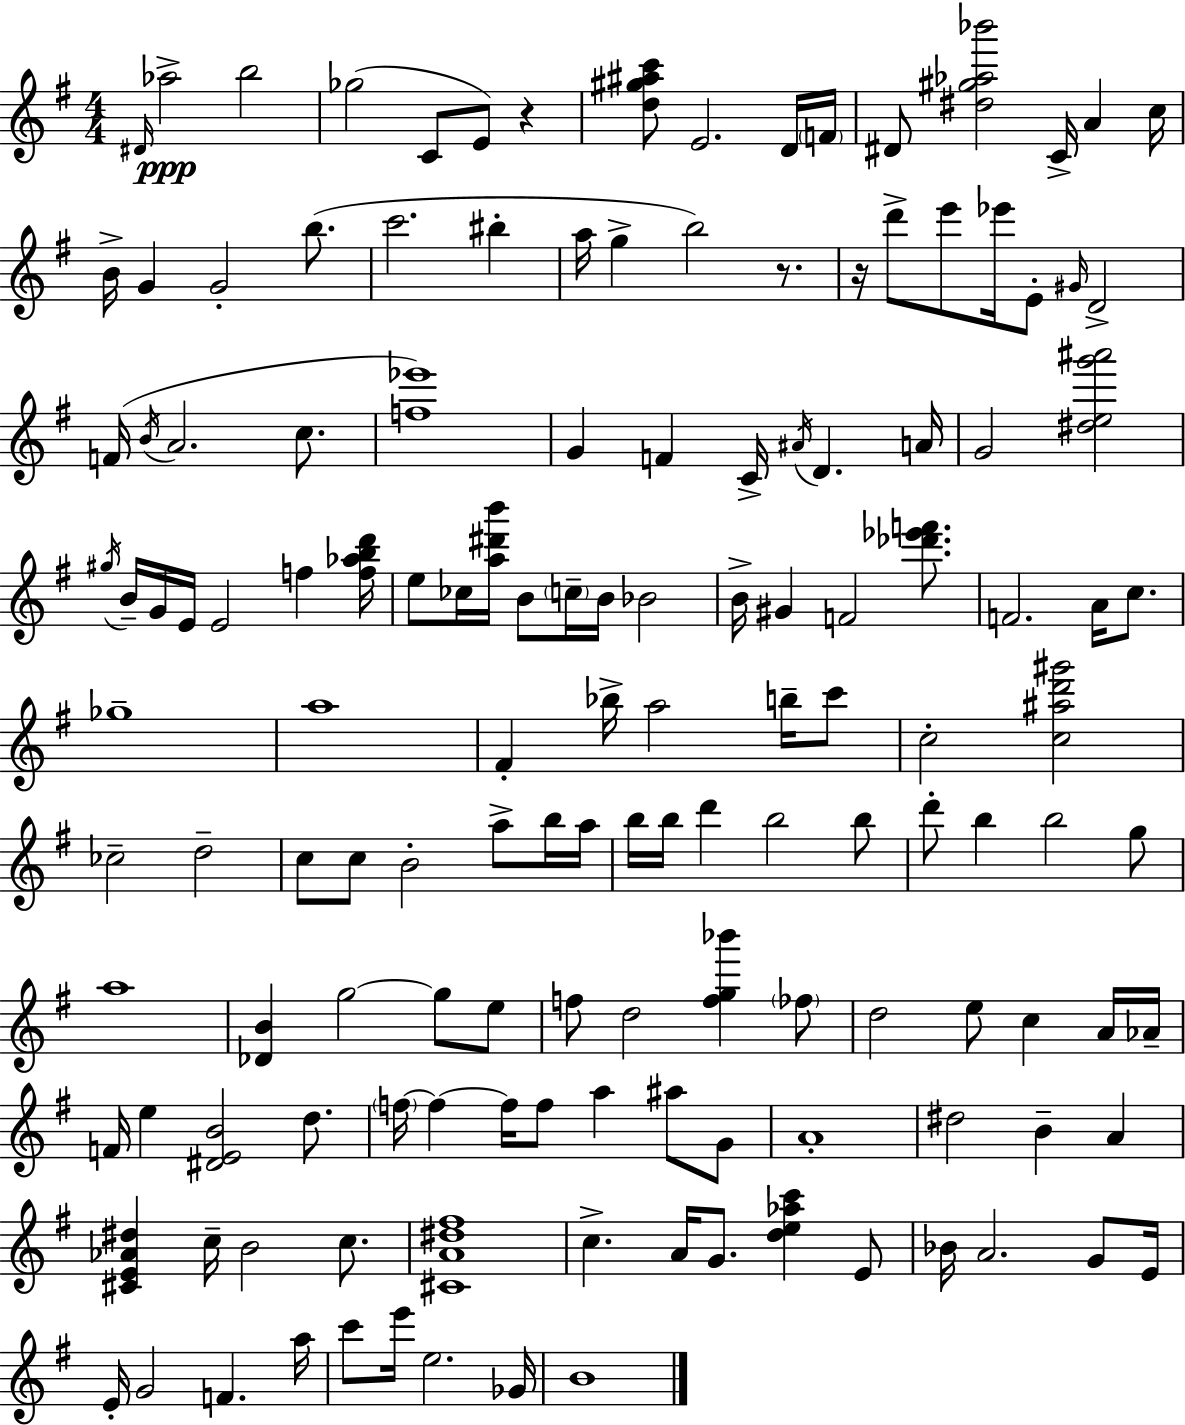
{D#4/s} Ab5/h B5/h Gb5/h C4/e E4/e R/q [D5,G#5,A#5,C6]/e E4/h. D4/s F4/s D#4/e [D#5,G#5,Ab5,Bb6]/h C4/s A4/q C5/s B4/s G4/q G4/h B5/e. C6/h. B#5/q A5/s G5/q B5/h R/e. R/s D6/e E6/e Eb6/s E4/e {G#4/s} D4/h F4/s {B4/s} A4/h. C5/e. [F5,Eb6]/w G4/q F4/q C4/s {A#4/s} D4/q. A4/s G4/h [D#5,E5,G6,A#6]/h {G#5/s} B4/s G4/s E4/s E4/h F5/q [F5,Ab5,B5,D6]/s E5/e Cb5/s [A5,D#6,B6]/s B4/e C5/s B4/s Bb4/h B4/s G#4/q F4/h [Db6,Eb6,F6]/e. F4/h. A4/s C5/e. Gb5/w A5/w F#4/q Bb5/s A5/h B5/s C6/e C5/h [C5,A#5,D6,G#6]/h Cb5/h D5/h C5/e C5/e B4/h A5/e B5/s A5/s B5/s B5/s D6/q B5/h B5/e D6/e B5/q B5/h G5/e A5/w [Db4,B4]/q G5/h G5/e E5/e F5/e D5/h [F5,G5,Bb6]/q Fb5/e D5/h E5/e C5/q A4/s Ab4/s F4/s E5/q [D#4,E4,B4]/h D5/e. F5/s F5/q F5/s F5/e A5/q A#5/e G4/e A4/w D#5/h B4/q A4/q [C#4,E4,Ab4,D#5]/q C5/s B4/h C5/e. [C#4,A4,D#5,F#5]/w C5/q. A4/s G4/e. [D5,E5,Ab5,C6]/q E4/e Bb4/s A4/h. G4/e E4/s E4/s G4/h F4/q. A5/s C6/e E6/s E5/h. Gb4/s B4/w